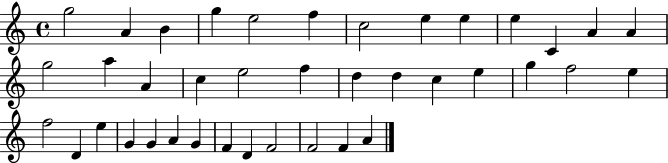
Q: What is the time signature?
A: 4/4